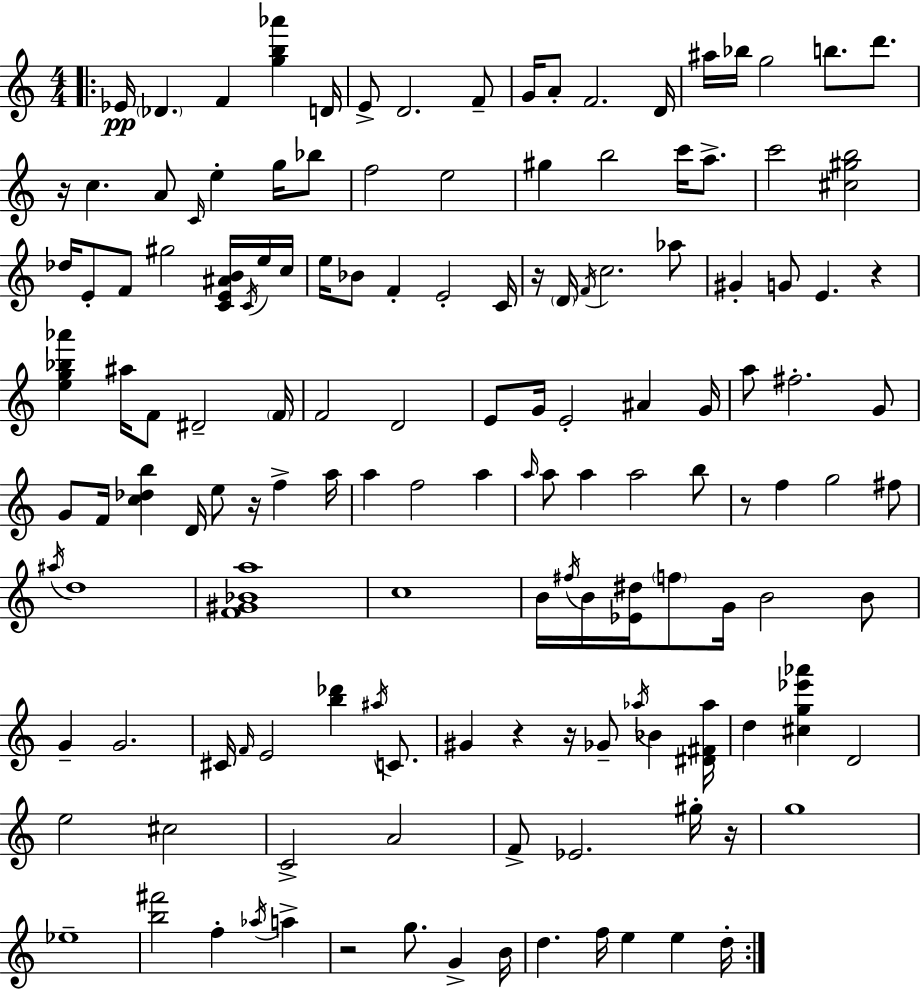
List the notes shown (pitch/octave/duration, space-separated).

Eb4/s Db4/q. F4/q [G5,B5,Ab6]/q D4/s E4/e D4/h. F4/e G4/s A4/e F4/h. D4/s A#5/s Bb5/s G5/h B5/e. D6/e. R/s C5/q. A4/e {C4/s} E5/q G5/s Bb5/e F5/h E5/h G#5/q B5/h C6/s A5/e. C6/h [C#5,G#5,B5]/h Db5/s E4/e F4/e G#5/h [C4,E4,A#4,B4]/s {C4/s} E5/s C5/s E5/s Bb4/e F4/q E4/h C4/s R/s D4/s {F4/s} C5/h. Ab5/e G#4/q G4/e E4/q. R/q [E5,G5,Bb5,Ab6]/q A#5/s F4/e D#4/h F4/s F4/h D4/h E4/e G4/s E4/h A#4/q G4/s A5/e F#5/h. G4/e G4/e F4/s [C5,Db5,B5]/q D4/s E5/e R/s F5/q A5/s A5/q F5/h A5/q {A5/s} A5/e A5/q A5/h B5/e R/e F5/q G5/h F#5/e {A#5/s} D5/w [F4,G#4,Bb4,A5]/w C5/w B4/s {F#5/s} B4/s [Eb4,D#5]/s F5/e G4/s B4/h B4/e G4/q G4/h. C#4/s {F4/s} E4/h [B5,Db6]/q {A#5/s} C4/e. G#4/q R/q R/s Gb4/e {Ab5/s} Bb4/q [D#4,F#4,Ab5]/s D5/q [C#5,G5,Eb6,Ab6]/q D4/h E5/h C#5/h C4/h A4/h F4/e Eb4/h. G#5/s R/s G5/w Eb5/w [B5,F#6]/h F5/q {Ab5/s} A5/q R/h G5/e. G4/q B4/s D5/q. F5/s E5/q E5/q D5/s